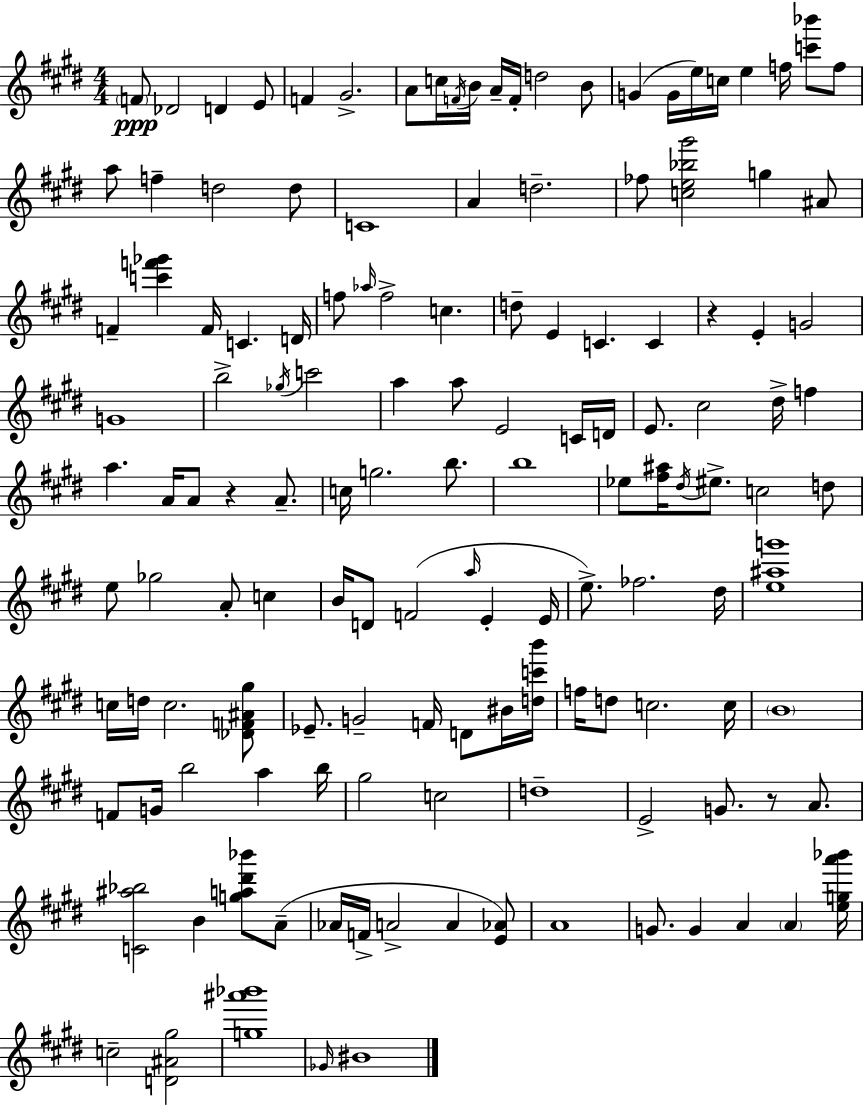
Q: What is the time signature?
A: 4/4